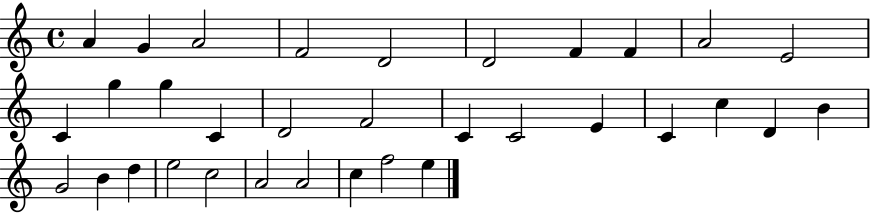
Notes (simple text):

A4/q G4/q A4/h F4/h D4/h D4/h F4/q F4/q A4/h E4/h C4/q G5/q G5/q C4/q D4/h F4/h C4/q C4/h E4/q C4/q C5/q D4/q B4/q G4/h B4/q D5/q E5/h C5/h A4/h A4/h C5/q F5/h E5/q